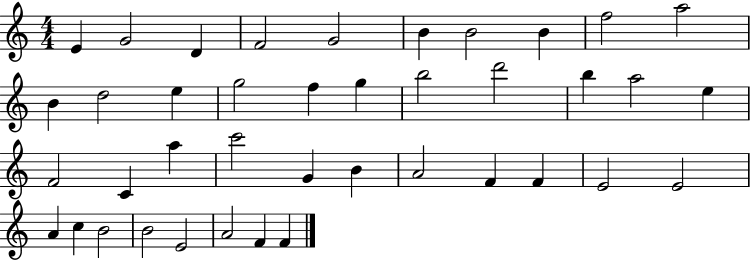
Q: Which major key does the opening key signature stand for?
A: C major